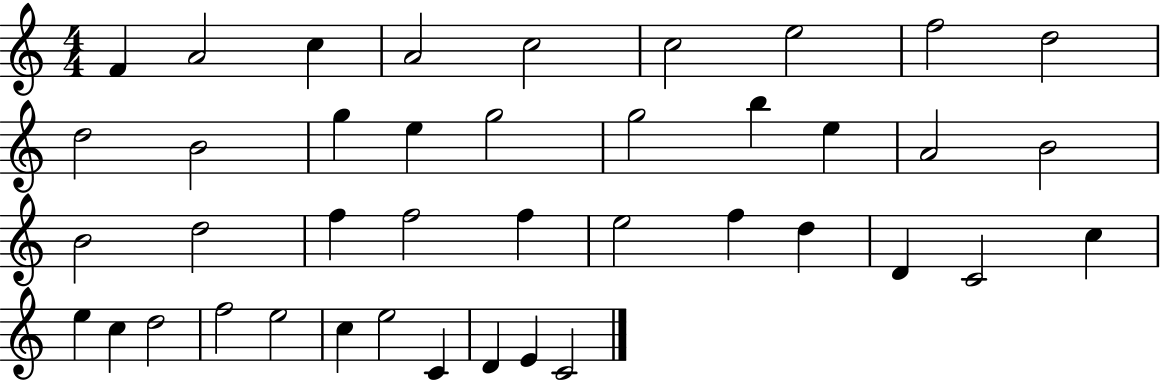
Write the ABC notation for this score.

X:1
T:
M:4/4
L:1/8
K:C
F2 A4 c2 | A4 c4 | c4 e4 | f4 d4 |
d4 B4 | g2 e2 g4 | g4 b2 e2 | A4 B4 |
B4 d4 | f2 f4 f2 | e4 f2 d2 | D2 C4 c2 |
e2 c2 d4 | f4 e4 | c2 e4 C2 | D2 E2 C4 |]